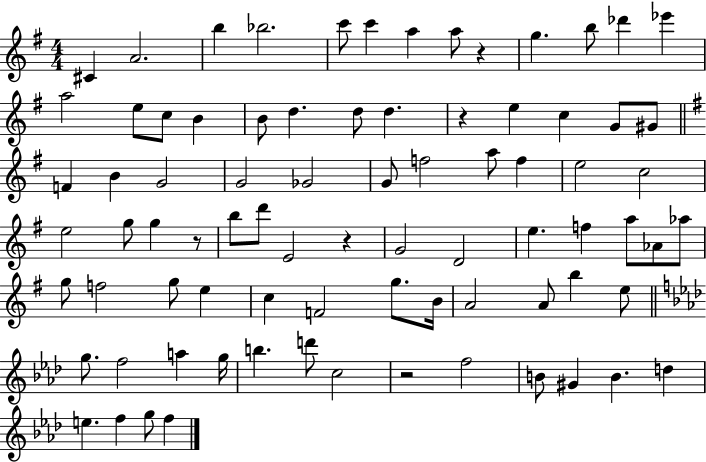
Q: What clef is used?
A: treble